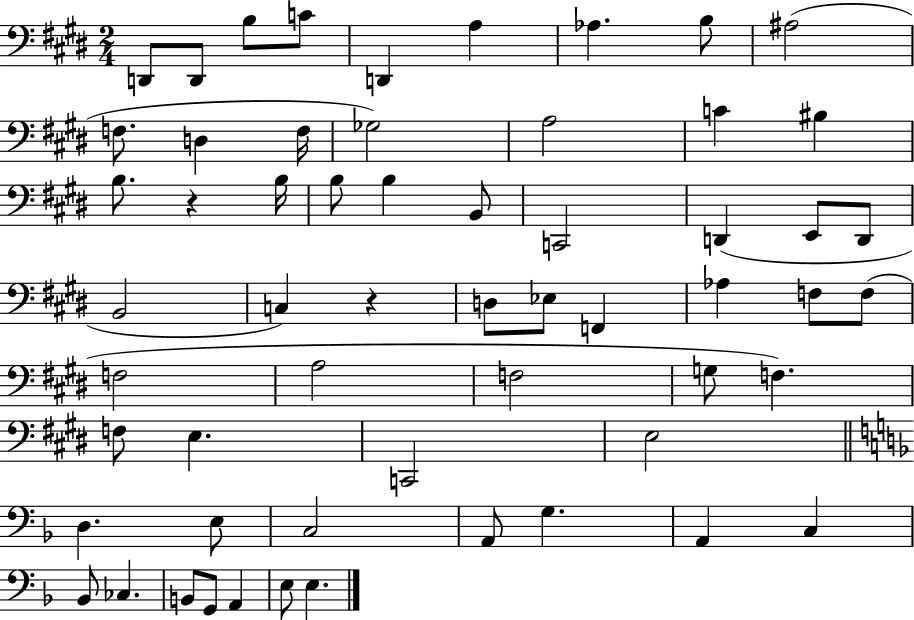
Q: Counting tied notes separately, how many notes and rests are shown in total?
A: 58